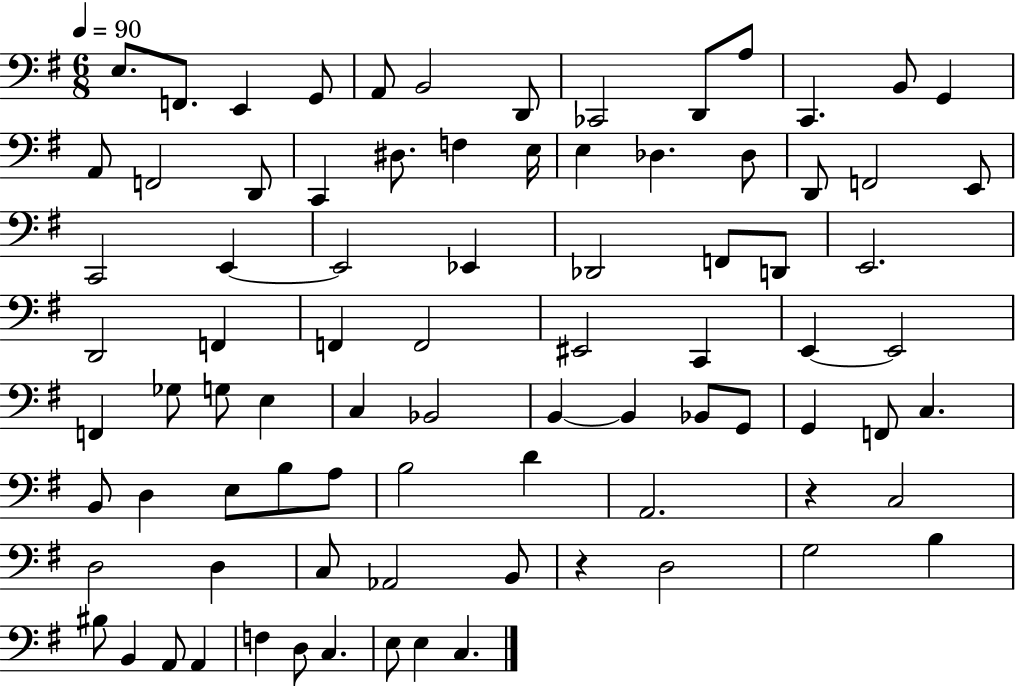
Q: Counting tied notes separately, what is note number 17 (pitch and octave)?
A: C2